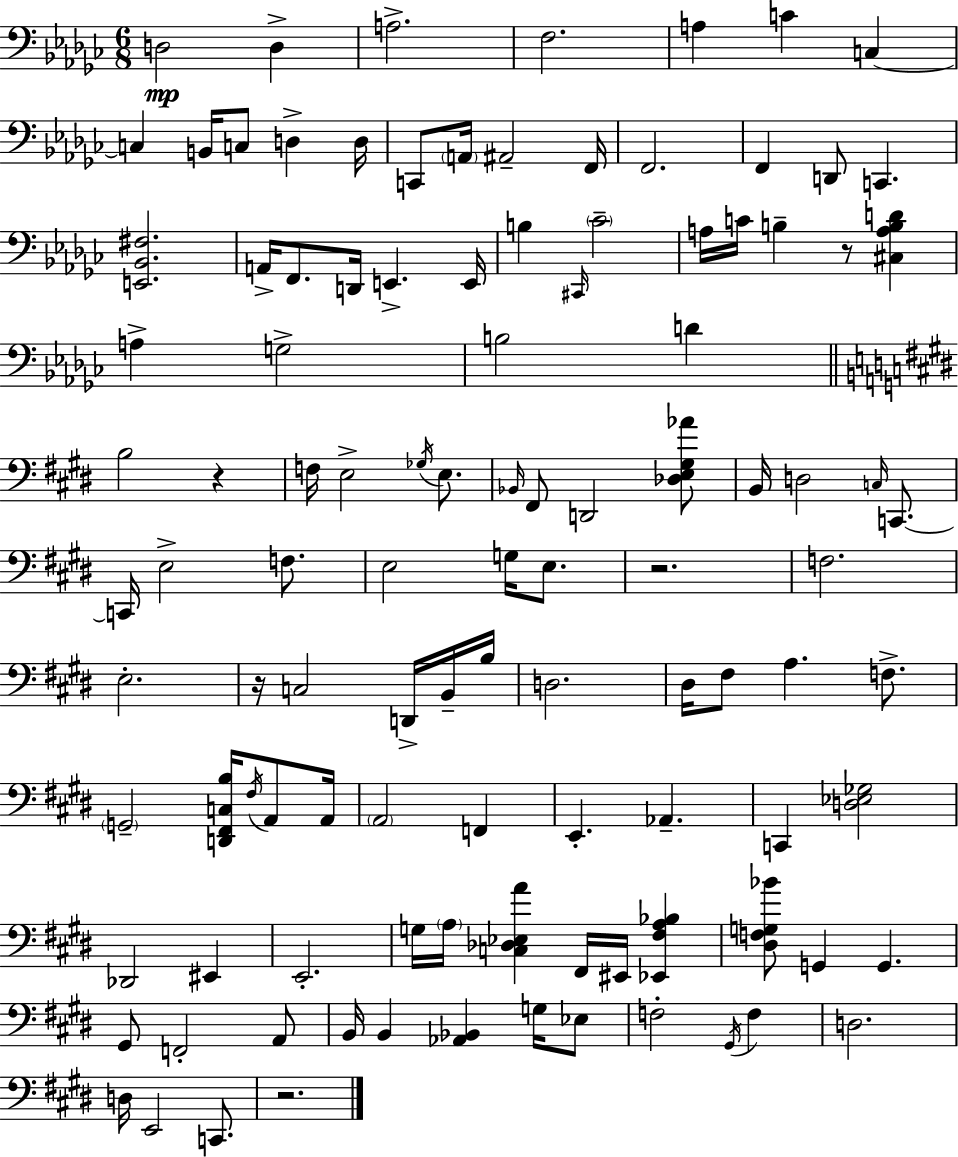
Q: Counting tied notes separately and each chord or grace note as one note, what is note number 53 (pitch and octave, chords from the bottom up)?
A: F3